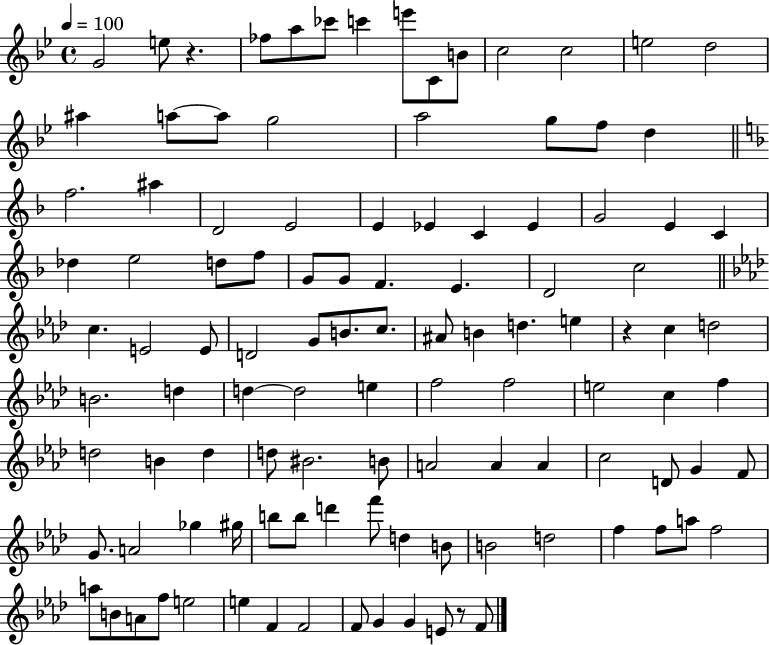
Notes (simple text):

G4/h E5/e R/q. Fb5/e A5/e Cb6/e C6/q E6/e C4/e B4/e C5/h C5/h E5/h D5/h A#5/q A5/e A5/e G5/h A5/h G5/e F5/e D5/q F5/h. A#5/q D4/h E4/h E4/q Eb4/q C4/q Eb4/q G4/h E4/q C4/q Db5/q E5/h D5/e F5/e G4/e G4/e F4/q. E4/q. D4/h C5/h C5/q. E4/h E4/e D4/h G4/e B4/e. C5/e. A#4/e B4/q D5/q. E5/q R/q C5/q D5/h B4/h. D5/q D5/q D5/h E5/q F5/h F5/h E5/h C5/q F5/q D5/h B4/q D5/q D5/e B#4/h. B4/e A4/h A4/q A4/q C5/h D4/e G4/q F4/e G4/e. A4/h Gb5/q G#5/s B5/e B5/e D6/q F6/e D5/q B4/e B4/h D5/h F5/q F5/e A5/e F5/h A5/e B4/e A4/e F5/e E5/h E5/q F4/q F4/h F4/e G4/q G4/q E4/e R/e F4/e